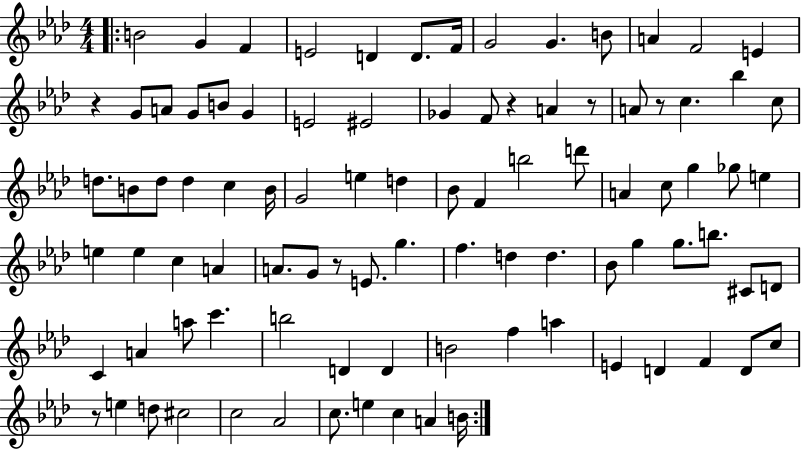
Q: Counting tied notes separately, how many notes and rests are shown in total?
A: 93